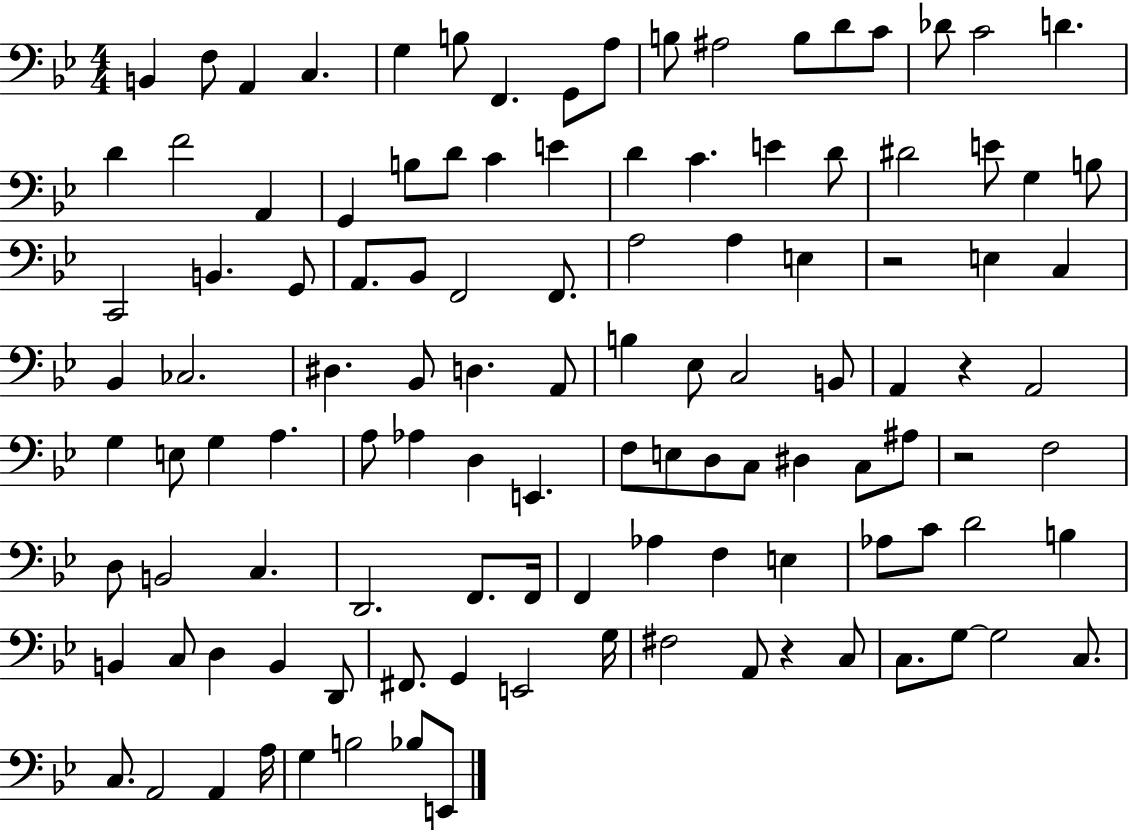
{
  \clef bass
  \numericTimeSignature
  \time 4/4
  \key bes \major
  b,4 f8 a,4 c4. | g4 b8 f,4. g,8 a8 | b8 ais2 b8 d'8 c'8 | des'8 c'2 d'4. | \break d'4 f'2 a,4 | g,4 b8 d'8 c'4 e'4 | d'4 c'4. e'4 d'8 | dis'2 e'8 g4 b8 | \break c,2 b,4. g,8 | a,8. bes,8 f,2 f,8. | a2 a4 e4 | r2 e4 c4 | \break bes,4 ces2. | dis4. bes,8 d4. a,8 | b4 ees8 c2 b,8 | a,4 r4 a,2 | \break g4 e8 g4 a4. | a8 aes4 d4 e,4. | f8 e8 d8 c8 dis4 c8 ais8 | r2 f2 | \break d8 b,2 c4. | d,2. f,8. f,16 | f,4 aes4 f4 e4 | aes8 c'8 d'2 b4 | \break b,4 c8 d4 b,4 d,8 | fis,8. g,4 e,2 g16 | fis2 a,8 r4 c8 | c8. g8~ g2 c8. | \break c8. a,2 a,4 a16 | g4 b2 bes8 e,8 | \bar "|."
}